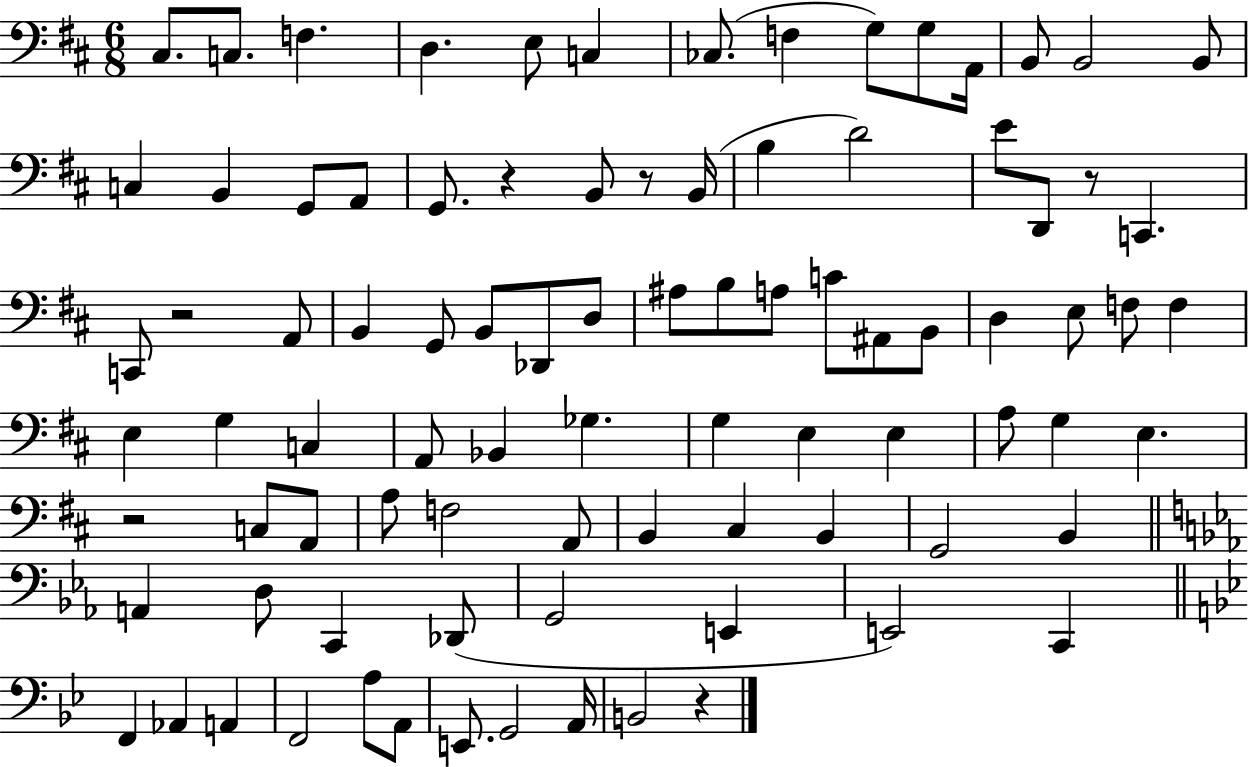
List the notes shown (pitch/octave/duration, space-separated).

C#3/e. C3/e. F3/q. D3/q. E3/e C3/q Cb3/e. F3/q G3/e G3/e A2/s B2/e B2/h B2/e C3/q B2/q G2/e A2/e G2/e. R/q B2/e R/e B2/s B3/q D4/h E4/e D2/e R/e C2/q. C2/e R/h A2/e B2/q G2/e B2/e Db2/e D3/e A#3/e B3/e A3/e C4/e A#2/e B2/e D3/q E3/e F3/e F3/q E3/q G3/q C3/q A2/e Bb2/q Gb3/q. G3/q E3/q E3/q A3/e G3/q E3/q. R/h C3/e A2/e A3/e F3/h A2/e B2/q C#3/q B2/q G2/h B2/q A2/q D3/e C2/q Db2/e G2/h E2/q E2/h C2/q F2/q Ab2/q A2/q F2/h A3/e A2/e E2/e. G2/h A2/s B2/h R/q